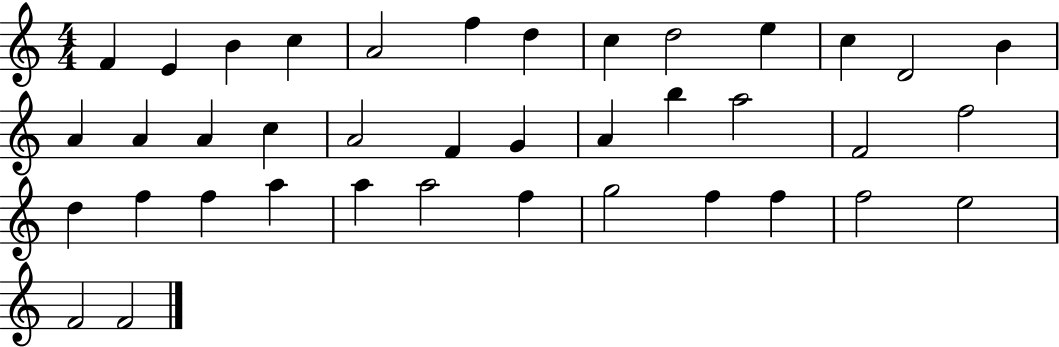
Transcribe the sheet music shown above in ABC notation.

X:1
T:
M:4/4
L:1/8
K:C
F2 E2 B2 c2 | A4 f2 d2 | c2 d4 e2 | c2 D4 B2 |
A2 A2 A2 c2 | A4 F2 G2 | A2 b2 a4 | F4 f4 |
d2 f2 f2 a2 | a2 a4 f2 | g4 f2 f2 | f4 e4 |
F4 F4 |]